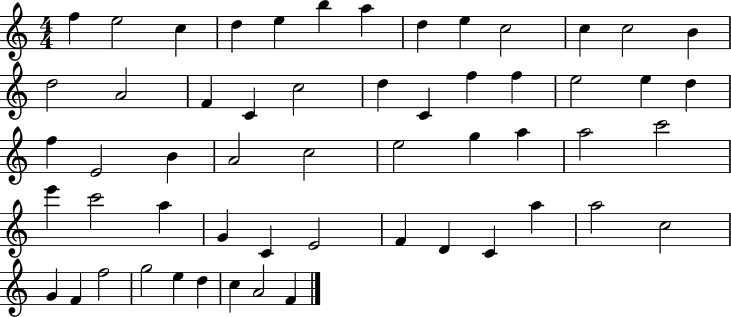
F5/q E5/h C5/q D5/q E5/q B5/q A5/q D5/q E5/q C5/h C5/q C5/h B4/q D5/h A4/h F4/q C4/q C5/h D5/q C4/q F5/q F5/q E5/h E5/q D5/q F5/q E4/h B4/q A4/h C5/h E5/h G5/q A5/q A5/h C6/h E6/q C6/h A5/q G4/q C4/q E4/h F4/q D4/q C4/q A5/q A5/h C5/h G4/q F4/q F5/h G5/h E5/q D5/q C5/q A4/h F4/q